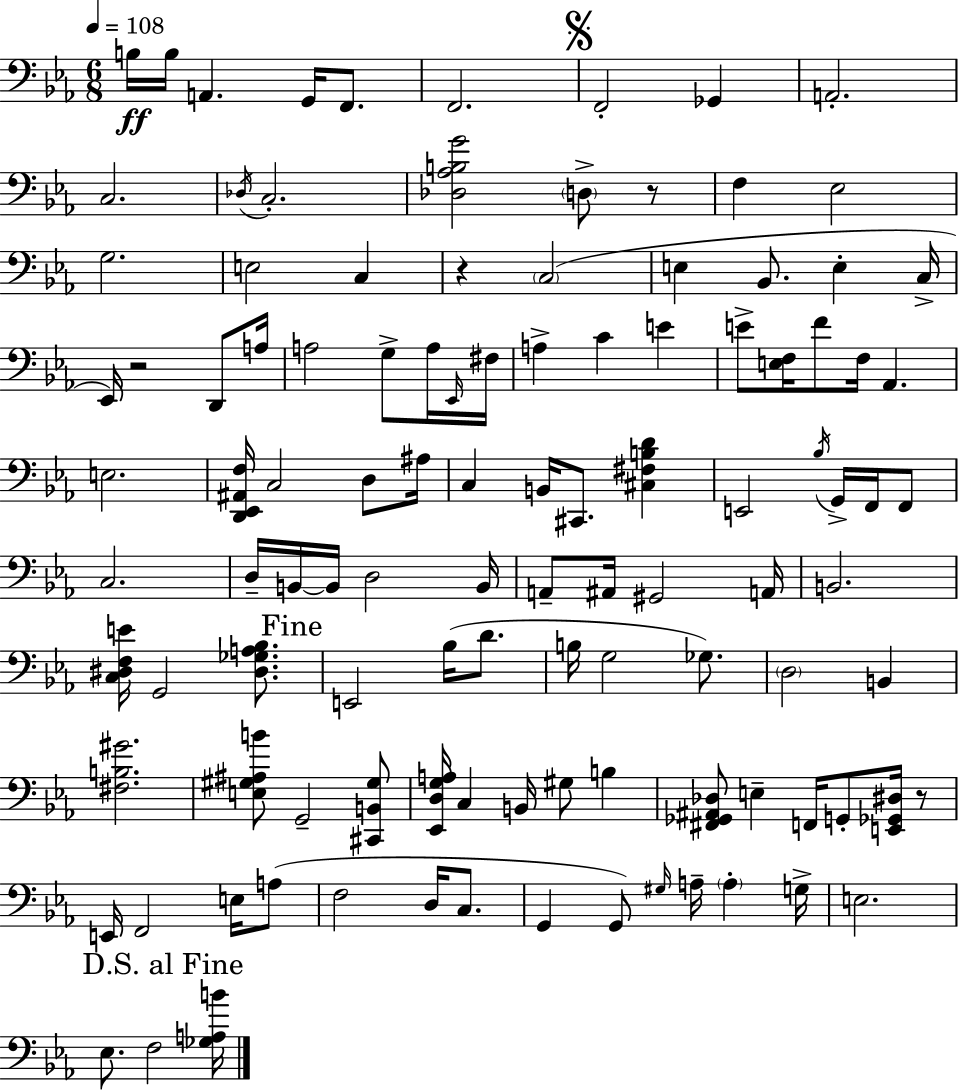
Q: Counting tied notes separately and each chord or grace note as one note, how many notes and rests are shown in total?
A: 111